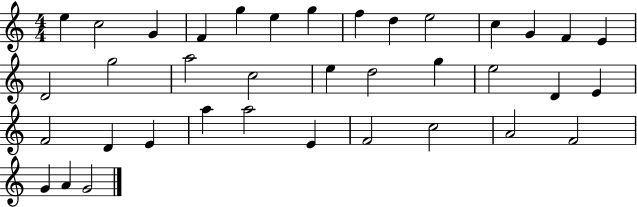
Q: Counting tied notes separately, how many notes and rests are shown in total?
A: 37